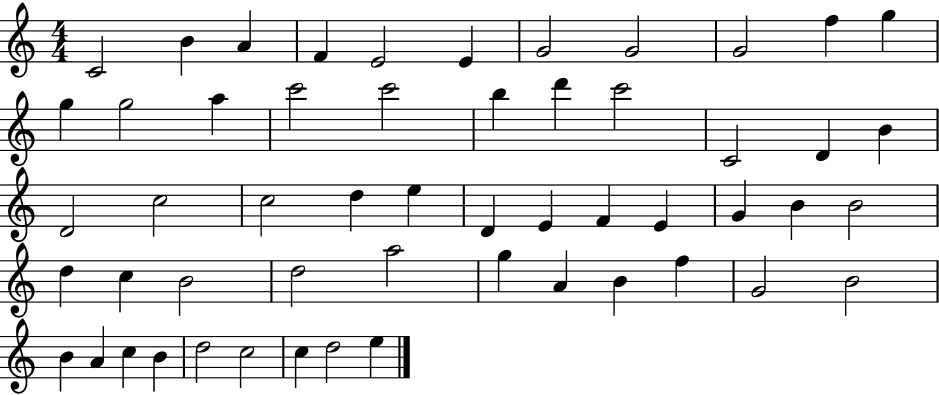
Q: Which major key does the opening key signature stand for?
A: C major